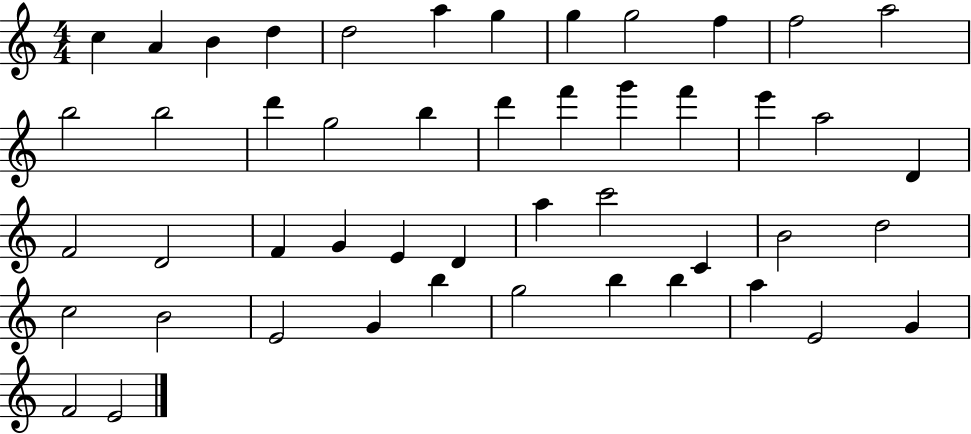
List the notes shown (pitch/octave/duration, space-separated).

C5/q A4/q B4/q D5/q D5/h A5/q G5/q G5/q G5/h F5/q F5/h A5/h B5/h B5/h D6/q G5/h B5/q D6/q F6/q G6/q F6/q E6/q A5/h D4/q F4/h D4/h F4/q G4/q E4/q D4/q A5/q C6/h C4/q B4/h D5/h C5/h B4/h E4/h G4/q B5/q G5/h B5/q B5/q A5/q E4/h G4/q F4/h E4/h